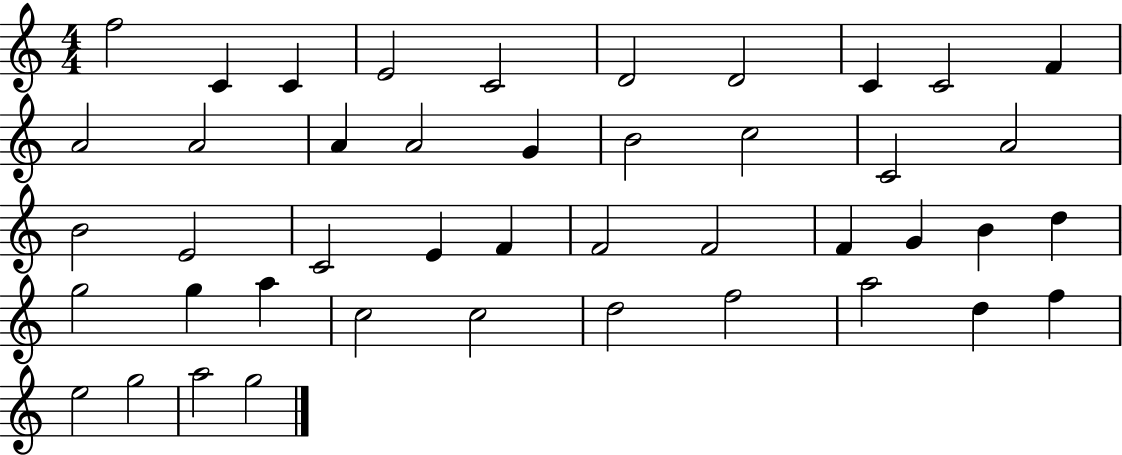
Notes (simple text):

F5/h C4/q C4/q E4/h C4/h D4/h D4/h C4/q C4/h F4/q A4/h A4/h A4/q A4/h G4/q B4/h C5/h C4/h A4/h B4/h E4/h C4/h E4/q F4/q F4/h F4/h F4/q G4/q B4/q D5/q G5/h G5/q A5/q C5/h C5/h D5/h F5/h A5/h D5/q F5/q E5/h G5/h A5/h G5/h